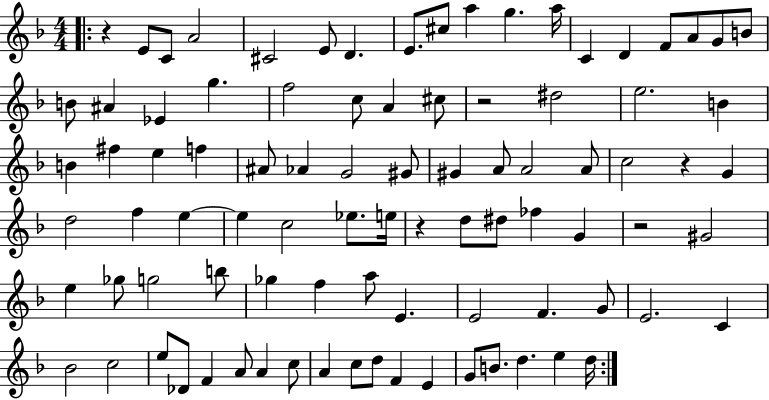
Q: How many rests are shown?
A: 5